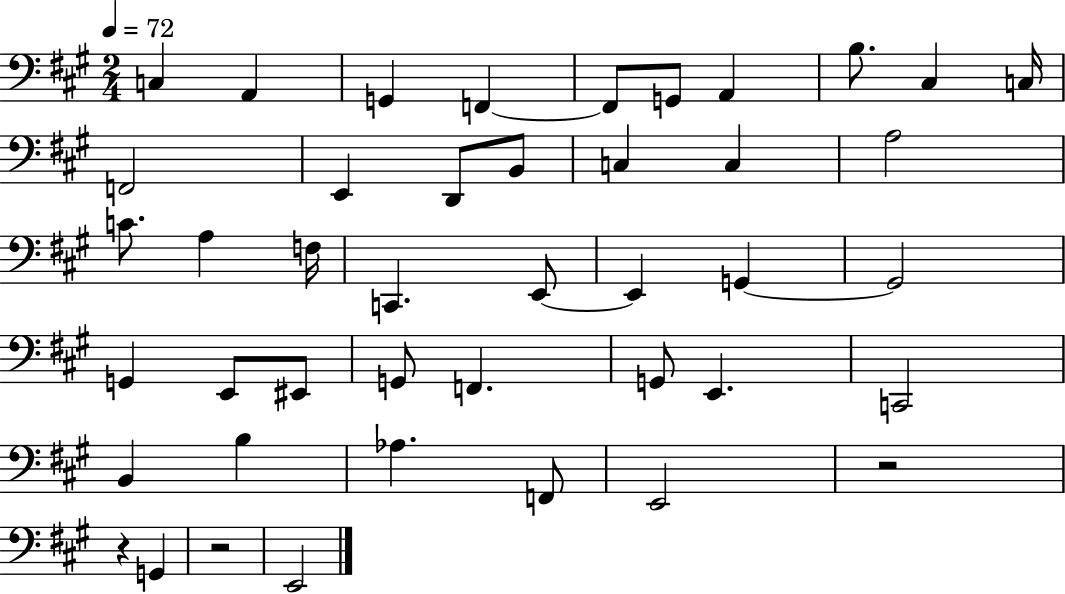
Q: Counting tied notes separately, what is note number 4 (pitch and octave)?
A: F2